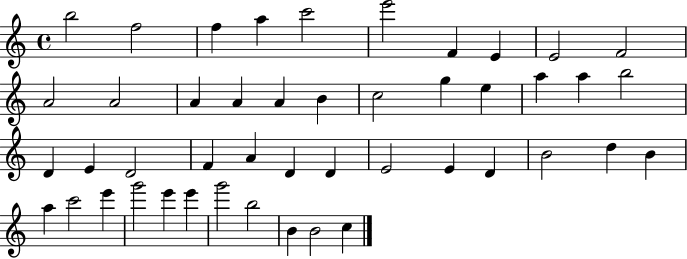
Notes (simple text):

B5/h F5/h F5/q A5/q C6/h E6/h F4/q E4/q E4/h F4/h A4/h A4/h A4/q A4/q A4/q B4/q C5/h G5/q E5/q A5/q A5/q B5/h D4/q E4/q D4/h F4/q A4/q D4/q D4/q E4/h E4/q D4/q B4/h D5/q B4/q A5/q C6/h E6/q G6/h E6/q E6/q G6/h B5/h B4/q B4/h C5/q